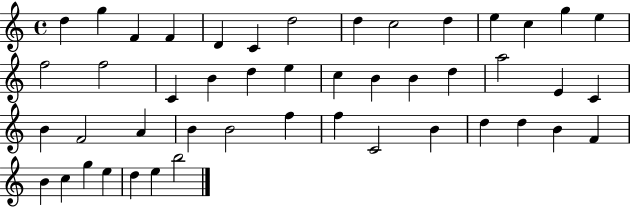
{
  \clef treble
  \time 4/4
  \defaultTimeSignature
  \key c \major
  d''4 g''4 f'4 f'4 | d'4 c'4 d''2 | d''4 c''2 d''4 | e''4 c''4 g''4 e''4 | \break f''2 f''2 | c'4 b'4 d''4 e''4 | c''4 b'4 b'4 d''4 | a''2 e'4 c'4 | \break b'4 f'2 a'4 | b'4 b'2 f''4 | f''4 c'2 b'4 | d''4 d''4 b'4 f'4 | \break b'4 c''4 g''4 e''4 | d''4 e''4 b''2 | \bar "|."
}